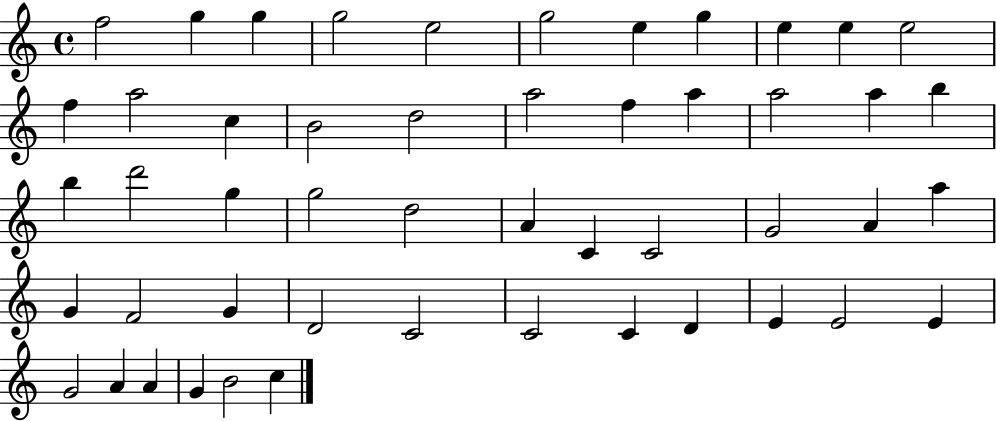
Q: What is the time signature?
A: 4/4